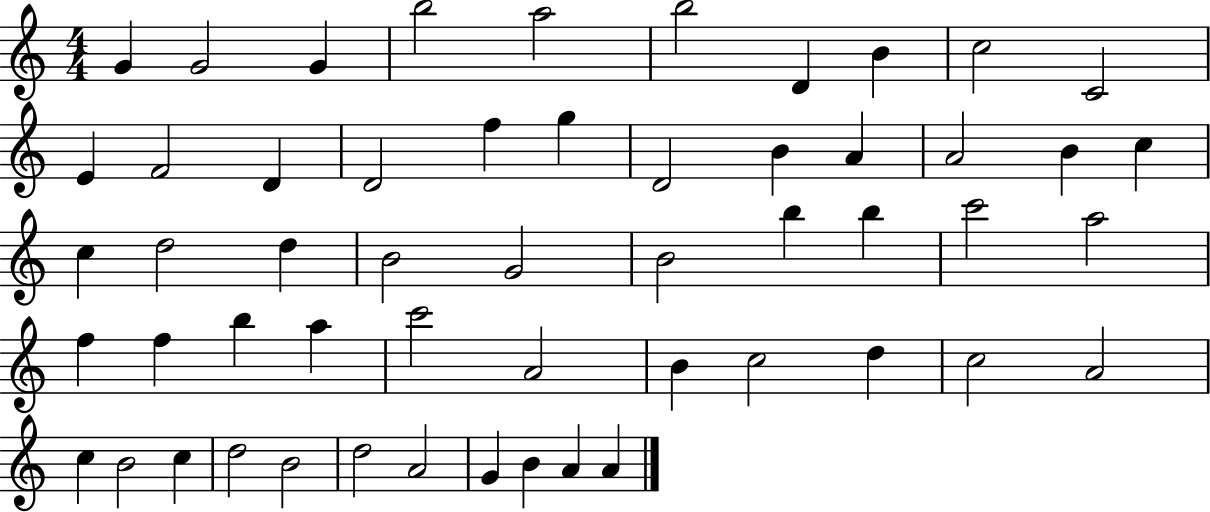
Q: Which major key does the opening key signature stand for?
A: C major